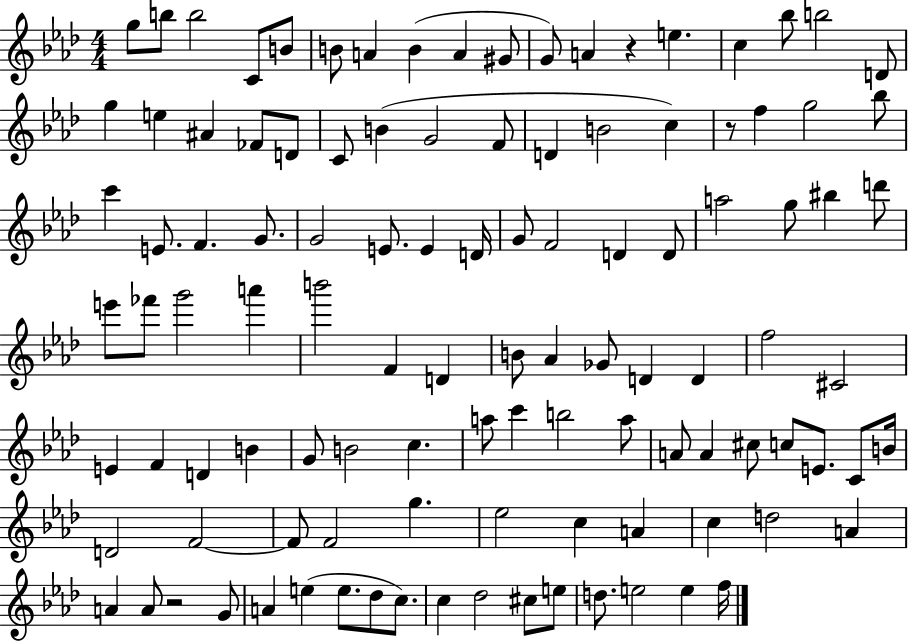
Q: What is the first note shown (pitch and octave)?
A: G5